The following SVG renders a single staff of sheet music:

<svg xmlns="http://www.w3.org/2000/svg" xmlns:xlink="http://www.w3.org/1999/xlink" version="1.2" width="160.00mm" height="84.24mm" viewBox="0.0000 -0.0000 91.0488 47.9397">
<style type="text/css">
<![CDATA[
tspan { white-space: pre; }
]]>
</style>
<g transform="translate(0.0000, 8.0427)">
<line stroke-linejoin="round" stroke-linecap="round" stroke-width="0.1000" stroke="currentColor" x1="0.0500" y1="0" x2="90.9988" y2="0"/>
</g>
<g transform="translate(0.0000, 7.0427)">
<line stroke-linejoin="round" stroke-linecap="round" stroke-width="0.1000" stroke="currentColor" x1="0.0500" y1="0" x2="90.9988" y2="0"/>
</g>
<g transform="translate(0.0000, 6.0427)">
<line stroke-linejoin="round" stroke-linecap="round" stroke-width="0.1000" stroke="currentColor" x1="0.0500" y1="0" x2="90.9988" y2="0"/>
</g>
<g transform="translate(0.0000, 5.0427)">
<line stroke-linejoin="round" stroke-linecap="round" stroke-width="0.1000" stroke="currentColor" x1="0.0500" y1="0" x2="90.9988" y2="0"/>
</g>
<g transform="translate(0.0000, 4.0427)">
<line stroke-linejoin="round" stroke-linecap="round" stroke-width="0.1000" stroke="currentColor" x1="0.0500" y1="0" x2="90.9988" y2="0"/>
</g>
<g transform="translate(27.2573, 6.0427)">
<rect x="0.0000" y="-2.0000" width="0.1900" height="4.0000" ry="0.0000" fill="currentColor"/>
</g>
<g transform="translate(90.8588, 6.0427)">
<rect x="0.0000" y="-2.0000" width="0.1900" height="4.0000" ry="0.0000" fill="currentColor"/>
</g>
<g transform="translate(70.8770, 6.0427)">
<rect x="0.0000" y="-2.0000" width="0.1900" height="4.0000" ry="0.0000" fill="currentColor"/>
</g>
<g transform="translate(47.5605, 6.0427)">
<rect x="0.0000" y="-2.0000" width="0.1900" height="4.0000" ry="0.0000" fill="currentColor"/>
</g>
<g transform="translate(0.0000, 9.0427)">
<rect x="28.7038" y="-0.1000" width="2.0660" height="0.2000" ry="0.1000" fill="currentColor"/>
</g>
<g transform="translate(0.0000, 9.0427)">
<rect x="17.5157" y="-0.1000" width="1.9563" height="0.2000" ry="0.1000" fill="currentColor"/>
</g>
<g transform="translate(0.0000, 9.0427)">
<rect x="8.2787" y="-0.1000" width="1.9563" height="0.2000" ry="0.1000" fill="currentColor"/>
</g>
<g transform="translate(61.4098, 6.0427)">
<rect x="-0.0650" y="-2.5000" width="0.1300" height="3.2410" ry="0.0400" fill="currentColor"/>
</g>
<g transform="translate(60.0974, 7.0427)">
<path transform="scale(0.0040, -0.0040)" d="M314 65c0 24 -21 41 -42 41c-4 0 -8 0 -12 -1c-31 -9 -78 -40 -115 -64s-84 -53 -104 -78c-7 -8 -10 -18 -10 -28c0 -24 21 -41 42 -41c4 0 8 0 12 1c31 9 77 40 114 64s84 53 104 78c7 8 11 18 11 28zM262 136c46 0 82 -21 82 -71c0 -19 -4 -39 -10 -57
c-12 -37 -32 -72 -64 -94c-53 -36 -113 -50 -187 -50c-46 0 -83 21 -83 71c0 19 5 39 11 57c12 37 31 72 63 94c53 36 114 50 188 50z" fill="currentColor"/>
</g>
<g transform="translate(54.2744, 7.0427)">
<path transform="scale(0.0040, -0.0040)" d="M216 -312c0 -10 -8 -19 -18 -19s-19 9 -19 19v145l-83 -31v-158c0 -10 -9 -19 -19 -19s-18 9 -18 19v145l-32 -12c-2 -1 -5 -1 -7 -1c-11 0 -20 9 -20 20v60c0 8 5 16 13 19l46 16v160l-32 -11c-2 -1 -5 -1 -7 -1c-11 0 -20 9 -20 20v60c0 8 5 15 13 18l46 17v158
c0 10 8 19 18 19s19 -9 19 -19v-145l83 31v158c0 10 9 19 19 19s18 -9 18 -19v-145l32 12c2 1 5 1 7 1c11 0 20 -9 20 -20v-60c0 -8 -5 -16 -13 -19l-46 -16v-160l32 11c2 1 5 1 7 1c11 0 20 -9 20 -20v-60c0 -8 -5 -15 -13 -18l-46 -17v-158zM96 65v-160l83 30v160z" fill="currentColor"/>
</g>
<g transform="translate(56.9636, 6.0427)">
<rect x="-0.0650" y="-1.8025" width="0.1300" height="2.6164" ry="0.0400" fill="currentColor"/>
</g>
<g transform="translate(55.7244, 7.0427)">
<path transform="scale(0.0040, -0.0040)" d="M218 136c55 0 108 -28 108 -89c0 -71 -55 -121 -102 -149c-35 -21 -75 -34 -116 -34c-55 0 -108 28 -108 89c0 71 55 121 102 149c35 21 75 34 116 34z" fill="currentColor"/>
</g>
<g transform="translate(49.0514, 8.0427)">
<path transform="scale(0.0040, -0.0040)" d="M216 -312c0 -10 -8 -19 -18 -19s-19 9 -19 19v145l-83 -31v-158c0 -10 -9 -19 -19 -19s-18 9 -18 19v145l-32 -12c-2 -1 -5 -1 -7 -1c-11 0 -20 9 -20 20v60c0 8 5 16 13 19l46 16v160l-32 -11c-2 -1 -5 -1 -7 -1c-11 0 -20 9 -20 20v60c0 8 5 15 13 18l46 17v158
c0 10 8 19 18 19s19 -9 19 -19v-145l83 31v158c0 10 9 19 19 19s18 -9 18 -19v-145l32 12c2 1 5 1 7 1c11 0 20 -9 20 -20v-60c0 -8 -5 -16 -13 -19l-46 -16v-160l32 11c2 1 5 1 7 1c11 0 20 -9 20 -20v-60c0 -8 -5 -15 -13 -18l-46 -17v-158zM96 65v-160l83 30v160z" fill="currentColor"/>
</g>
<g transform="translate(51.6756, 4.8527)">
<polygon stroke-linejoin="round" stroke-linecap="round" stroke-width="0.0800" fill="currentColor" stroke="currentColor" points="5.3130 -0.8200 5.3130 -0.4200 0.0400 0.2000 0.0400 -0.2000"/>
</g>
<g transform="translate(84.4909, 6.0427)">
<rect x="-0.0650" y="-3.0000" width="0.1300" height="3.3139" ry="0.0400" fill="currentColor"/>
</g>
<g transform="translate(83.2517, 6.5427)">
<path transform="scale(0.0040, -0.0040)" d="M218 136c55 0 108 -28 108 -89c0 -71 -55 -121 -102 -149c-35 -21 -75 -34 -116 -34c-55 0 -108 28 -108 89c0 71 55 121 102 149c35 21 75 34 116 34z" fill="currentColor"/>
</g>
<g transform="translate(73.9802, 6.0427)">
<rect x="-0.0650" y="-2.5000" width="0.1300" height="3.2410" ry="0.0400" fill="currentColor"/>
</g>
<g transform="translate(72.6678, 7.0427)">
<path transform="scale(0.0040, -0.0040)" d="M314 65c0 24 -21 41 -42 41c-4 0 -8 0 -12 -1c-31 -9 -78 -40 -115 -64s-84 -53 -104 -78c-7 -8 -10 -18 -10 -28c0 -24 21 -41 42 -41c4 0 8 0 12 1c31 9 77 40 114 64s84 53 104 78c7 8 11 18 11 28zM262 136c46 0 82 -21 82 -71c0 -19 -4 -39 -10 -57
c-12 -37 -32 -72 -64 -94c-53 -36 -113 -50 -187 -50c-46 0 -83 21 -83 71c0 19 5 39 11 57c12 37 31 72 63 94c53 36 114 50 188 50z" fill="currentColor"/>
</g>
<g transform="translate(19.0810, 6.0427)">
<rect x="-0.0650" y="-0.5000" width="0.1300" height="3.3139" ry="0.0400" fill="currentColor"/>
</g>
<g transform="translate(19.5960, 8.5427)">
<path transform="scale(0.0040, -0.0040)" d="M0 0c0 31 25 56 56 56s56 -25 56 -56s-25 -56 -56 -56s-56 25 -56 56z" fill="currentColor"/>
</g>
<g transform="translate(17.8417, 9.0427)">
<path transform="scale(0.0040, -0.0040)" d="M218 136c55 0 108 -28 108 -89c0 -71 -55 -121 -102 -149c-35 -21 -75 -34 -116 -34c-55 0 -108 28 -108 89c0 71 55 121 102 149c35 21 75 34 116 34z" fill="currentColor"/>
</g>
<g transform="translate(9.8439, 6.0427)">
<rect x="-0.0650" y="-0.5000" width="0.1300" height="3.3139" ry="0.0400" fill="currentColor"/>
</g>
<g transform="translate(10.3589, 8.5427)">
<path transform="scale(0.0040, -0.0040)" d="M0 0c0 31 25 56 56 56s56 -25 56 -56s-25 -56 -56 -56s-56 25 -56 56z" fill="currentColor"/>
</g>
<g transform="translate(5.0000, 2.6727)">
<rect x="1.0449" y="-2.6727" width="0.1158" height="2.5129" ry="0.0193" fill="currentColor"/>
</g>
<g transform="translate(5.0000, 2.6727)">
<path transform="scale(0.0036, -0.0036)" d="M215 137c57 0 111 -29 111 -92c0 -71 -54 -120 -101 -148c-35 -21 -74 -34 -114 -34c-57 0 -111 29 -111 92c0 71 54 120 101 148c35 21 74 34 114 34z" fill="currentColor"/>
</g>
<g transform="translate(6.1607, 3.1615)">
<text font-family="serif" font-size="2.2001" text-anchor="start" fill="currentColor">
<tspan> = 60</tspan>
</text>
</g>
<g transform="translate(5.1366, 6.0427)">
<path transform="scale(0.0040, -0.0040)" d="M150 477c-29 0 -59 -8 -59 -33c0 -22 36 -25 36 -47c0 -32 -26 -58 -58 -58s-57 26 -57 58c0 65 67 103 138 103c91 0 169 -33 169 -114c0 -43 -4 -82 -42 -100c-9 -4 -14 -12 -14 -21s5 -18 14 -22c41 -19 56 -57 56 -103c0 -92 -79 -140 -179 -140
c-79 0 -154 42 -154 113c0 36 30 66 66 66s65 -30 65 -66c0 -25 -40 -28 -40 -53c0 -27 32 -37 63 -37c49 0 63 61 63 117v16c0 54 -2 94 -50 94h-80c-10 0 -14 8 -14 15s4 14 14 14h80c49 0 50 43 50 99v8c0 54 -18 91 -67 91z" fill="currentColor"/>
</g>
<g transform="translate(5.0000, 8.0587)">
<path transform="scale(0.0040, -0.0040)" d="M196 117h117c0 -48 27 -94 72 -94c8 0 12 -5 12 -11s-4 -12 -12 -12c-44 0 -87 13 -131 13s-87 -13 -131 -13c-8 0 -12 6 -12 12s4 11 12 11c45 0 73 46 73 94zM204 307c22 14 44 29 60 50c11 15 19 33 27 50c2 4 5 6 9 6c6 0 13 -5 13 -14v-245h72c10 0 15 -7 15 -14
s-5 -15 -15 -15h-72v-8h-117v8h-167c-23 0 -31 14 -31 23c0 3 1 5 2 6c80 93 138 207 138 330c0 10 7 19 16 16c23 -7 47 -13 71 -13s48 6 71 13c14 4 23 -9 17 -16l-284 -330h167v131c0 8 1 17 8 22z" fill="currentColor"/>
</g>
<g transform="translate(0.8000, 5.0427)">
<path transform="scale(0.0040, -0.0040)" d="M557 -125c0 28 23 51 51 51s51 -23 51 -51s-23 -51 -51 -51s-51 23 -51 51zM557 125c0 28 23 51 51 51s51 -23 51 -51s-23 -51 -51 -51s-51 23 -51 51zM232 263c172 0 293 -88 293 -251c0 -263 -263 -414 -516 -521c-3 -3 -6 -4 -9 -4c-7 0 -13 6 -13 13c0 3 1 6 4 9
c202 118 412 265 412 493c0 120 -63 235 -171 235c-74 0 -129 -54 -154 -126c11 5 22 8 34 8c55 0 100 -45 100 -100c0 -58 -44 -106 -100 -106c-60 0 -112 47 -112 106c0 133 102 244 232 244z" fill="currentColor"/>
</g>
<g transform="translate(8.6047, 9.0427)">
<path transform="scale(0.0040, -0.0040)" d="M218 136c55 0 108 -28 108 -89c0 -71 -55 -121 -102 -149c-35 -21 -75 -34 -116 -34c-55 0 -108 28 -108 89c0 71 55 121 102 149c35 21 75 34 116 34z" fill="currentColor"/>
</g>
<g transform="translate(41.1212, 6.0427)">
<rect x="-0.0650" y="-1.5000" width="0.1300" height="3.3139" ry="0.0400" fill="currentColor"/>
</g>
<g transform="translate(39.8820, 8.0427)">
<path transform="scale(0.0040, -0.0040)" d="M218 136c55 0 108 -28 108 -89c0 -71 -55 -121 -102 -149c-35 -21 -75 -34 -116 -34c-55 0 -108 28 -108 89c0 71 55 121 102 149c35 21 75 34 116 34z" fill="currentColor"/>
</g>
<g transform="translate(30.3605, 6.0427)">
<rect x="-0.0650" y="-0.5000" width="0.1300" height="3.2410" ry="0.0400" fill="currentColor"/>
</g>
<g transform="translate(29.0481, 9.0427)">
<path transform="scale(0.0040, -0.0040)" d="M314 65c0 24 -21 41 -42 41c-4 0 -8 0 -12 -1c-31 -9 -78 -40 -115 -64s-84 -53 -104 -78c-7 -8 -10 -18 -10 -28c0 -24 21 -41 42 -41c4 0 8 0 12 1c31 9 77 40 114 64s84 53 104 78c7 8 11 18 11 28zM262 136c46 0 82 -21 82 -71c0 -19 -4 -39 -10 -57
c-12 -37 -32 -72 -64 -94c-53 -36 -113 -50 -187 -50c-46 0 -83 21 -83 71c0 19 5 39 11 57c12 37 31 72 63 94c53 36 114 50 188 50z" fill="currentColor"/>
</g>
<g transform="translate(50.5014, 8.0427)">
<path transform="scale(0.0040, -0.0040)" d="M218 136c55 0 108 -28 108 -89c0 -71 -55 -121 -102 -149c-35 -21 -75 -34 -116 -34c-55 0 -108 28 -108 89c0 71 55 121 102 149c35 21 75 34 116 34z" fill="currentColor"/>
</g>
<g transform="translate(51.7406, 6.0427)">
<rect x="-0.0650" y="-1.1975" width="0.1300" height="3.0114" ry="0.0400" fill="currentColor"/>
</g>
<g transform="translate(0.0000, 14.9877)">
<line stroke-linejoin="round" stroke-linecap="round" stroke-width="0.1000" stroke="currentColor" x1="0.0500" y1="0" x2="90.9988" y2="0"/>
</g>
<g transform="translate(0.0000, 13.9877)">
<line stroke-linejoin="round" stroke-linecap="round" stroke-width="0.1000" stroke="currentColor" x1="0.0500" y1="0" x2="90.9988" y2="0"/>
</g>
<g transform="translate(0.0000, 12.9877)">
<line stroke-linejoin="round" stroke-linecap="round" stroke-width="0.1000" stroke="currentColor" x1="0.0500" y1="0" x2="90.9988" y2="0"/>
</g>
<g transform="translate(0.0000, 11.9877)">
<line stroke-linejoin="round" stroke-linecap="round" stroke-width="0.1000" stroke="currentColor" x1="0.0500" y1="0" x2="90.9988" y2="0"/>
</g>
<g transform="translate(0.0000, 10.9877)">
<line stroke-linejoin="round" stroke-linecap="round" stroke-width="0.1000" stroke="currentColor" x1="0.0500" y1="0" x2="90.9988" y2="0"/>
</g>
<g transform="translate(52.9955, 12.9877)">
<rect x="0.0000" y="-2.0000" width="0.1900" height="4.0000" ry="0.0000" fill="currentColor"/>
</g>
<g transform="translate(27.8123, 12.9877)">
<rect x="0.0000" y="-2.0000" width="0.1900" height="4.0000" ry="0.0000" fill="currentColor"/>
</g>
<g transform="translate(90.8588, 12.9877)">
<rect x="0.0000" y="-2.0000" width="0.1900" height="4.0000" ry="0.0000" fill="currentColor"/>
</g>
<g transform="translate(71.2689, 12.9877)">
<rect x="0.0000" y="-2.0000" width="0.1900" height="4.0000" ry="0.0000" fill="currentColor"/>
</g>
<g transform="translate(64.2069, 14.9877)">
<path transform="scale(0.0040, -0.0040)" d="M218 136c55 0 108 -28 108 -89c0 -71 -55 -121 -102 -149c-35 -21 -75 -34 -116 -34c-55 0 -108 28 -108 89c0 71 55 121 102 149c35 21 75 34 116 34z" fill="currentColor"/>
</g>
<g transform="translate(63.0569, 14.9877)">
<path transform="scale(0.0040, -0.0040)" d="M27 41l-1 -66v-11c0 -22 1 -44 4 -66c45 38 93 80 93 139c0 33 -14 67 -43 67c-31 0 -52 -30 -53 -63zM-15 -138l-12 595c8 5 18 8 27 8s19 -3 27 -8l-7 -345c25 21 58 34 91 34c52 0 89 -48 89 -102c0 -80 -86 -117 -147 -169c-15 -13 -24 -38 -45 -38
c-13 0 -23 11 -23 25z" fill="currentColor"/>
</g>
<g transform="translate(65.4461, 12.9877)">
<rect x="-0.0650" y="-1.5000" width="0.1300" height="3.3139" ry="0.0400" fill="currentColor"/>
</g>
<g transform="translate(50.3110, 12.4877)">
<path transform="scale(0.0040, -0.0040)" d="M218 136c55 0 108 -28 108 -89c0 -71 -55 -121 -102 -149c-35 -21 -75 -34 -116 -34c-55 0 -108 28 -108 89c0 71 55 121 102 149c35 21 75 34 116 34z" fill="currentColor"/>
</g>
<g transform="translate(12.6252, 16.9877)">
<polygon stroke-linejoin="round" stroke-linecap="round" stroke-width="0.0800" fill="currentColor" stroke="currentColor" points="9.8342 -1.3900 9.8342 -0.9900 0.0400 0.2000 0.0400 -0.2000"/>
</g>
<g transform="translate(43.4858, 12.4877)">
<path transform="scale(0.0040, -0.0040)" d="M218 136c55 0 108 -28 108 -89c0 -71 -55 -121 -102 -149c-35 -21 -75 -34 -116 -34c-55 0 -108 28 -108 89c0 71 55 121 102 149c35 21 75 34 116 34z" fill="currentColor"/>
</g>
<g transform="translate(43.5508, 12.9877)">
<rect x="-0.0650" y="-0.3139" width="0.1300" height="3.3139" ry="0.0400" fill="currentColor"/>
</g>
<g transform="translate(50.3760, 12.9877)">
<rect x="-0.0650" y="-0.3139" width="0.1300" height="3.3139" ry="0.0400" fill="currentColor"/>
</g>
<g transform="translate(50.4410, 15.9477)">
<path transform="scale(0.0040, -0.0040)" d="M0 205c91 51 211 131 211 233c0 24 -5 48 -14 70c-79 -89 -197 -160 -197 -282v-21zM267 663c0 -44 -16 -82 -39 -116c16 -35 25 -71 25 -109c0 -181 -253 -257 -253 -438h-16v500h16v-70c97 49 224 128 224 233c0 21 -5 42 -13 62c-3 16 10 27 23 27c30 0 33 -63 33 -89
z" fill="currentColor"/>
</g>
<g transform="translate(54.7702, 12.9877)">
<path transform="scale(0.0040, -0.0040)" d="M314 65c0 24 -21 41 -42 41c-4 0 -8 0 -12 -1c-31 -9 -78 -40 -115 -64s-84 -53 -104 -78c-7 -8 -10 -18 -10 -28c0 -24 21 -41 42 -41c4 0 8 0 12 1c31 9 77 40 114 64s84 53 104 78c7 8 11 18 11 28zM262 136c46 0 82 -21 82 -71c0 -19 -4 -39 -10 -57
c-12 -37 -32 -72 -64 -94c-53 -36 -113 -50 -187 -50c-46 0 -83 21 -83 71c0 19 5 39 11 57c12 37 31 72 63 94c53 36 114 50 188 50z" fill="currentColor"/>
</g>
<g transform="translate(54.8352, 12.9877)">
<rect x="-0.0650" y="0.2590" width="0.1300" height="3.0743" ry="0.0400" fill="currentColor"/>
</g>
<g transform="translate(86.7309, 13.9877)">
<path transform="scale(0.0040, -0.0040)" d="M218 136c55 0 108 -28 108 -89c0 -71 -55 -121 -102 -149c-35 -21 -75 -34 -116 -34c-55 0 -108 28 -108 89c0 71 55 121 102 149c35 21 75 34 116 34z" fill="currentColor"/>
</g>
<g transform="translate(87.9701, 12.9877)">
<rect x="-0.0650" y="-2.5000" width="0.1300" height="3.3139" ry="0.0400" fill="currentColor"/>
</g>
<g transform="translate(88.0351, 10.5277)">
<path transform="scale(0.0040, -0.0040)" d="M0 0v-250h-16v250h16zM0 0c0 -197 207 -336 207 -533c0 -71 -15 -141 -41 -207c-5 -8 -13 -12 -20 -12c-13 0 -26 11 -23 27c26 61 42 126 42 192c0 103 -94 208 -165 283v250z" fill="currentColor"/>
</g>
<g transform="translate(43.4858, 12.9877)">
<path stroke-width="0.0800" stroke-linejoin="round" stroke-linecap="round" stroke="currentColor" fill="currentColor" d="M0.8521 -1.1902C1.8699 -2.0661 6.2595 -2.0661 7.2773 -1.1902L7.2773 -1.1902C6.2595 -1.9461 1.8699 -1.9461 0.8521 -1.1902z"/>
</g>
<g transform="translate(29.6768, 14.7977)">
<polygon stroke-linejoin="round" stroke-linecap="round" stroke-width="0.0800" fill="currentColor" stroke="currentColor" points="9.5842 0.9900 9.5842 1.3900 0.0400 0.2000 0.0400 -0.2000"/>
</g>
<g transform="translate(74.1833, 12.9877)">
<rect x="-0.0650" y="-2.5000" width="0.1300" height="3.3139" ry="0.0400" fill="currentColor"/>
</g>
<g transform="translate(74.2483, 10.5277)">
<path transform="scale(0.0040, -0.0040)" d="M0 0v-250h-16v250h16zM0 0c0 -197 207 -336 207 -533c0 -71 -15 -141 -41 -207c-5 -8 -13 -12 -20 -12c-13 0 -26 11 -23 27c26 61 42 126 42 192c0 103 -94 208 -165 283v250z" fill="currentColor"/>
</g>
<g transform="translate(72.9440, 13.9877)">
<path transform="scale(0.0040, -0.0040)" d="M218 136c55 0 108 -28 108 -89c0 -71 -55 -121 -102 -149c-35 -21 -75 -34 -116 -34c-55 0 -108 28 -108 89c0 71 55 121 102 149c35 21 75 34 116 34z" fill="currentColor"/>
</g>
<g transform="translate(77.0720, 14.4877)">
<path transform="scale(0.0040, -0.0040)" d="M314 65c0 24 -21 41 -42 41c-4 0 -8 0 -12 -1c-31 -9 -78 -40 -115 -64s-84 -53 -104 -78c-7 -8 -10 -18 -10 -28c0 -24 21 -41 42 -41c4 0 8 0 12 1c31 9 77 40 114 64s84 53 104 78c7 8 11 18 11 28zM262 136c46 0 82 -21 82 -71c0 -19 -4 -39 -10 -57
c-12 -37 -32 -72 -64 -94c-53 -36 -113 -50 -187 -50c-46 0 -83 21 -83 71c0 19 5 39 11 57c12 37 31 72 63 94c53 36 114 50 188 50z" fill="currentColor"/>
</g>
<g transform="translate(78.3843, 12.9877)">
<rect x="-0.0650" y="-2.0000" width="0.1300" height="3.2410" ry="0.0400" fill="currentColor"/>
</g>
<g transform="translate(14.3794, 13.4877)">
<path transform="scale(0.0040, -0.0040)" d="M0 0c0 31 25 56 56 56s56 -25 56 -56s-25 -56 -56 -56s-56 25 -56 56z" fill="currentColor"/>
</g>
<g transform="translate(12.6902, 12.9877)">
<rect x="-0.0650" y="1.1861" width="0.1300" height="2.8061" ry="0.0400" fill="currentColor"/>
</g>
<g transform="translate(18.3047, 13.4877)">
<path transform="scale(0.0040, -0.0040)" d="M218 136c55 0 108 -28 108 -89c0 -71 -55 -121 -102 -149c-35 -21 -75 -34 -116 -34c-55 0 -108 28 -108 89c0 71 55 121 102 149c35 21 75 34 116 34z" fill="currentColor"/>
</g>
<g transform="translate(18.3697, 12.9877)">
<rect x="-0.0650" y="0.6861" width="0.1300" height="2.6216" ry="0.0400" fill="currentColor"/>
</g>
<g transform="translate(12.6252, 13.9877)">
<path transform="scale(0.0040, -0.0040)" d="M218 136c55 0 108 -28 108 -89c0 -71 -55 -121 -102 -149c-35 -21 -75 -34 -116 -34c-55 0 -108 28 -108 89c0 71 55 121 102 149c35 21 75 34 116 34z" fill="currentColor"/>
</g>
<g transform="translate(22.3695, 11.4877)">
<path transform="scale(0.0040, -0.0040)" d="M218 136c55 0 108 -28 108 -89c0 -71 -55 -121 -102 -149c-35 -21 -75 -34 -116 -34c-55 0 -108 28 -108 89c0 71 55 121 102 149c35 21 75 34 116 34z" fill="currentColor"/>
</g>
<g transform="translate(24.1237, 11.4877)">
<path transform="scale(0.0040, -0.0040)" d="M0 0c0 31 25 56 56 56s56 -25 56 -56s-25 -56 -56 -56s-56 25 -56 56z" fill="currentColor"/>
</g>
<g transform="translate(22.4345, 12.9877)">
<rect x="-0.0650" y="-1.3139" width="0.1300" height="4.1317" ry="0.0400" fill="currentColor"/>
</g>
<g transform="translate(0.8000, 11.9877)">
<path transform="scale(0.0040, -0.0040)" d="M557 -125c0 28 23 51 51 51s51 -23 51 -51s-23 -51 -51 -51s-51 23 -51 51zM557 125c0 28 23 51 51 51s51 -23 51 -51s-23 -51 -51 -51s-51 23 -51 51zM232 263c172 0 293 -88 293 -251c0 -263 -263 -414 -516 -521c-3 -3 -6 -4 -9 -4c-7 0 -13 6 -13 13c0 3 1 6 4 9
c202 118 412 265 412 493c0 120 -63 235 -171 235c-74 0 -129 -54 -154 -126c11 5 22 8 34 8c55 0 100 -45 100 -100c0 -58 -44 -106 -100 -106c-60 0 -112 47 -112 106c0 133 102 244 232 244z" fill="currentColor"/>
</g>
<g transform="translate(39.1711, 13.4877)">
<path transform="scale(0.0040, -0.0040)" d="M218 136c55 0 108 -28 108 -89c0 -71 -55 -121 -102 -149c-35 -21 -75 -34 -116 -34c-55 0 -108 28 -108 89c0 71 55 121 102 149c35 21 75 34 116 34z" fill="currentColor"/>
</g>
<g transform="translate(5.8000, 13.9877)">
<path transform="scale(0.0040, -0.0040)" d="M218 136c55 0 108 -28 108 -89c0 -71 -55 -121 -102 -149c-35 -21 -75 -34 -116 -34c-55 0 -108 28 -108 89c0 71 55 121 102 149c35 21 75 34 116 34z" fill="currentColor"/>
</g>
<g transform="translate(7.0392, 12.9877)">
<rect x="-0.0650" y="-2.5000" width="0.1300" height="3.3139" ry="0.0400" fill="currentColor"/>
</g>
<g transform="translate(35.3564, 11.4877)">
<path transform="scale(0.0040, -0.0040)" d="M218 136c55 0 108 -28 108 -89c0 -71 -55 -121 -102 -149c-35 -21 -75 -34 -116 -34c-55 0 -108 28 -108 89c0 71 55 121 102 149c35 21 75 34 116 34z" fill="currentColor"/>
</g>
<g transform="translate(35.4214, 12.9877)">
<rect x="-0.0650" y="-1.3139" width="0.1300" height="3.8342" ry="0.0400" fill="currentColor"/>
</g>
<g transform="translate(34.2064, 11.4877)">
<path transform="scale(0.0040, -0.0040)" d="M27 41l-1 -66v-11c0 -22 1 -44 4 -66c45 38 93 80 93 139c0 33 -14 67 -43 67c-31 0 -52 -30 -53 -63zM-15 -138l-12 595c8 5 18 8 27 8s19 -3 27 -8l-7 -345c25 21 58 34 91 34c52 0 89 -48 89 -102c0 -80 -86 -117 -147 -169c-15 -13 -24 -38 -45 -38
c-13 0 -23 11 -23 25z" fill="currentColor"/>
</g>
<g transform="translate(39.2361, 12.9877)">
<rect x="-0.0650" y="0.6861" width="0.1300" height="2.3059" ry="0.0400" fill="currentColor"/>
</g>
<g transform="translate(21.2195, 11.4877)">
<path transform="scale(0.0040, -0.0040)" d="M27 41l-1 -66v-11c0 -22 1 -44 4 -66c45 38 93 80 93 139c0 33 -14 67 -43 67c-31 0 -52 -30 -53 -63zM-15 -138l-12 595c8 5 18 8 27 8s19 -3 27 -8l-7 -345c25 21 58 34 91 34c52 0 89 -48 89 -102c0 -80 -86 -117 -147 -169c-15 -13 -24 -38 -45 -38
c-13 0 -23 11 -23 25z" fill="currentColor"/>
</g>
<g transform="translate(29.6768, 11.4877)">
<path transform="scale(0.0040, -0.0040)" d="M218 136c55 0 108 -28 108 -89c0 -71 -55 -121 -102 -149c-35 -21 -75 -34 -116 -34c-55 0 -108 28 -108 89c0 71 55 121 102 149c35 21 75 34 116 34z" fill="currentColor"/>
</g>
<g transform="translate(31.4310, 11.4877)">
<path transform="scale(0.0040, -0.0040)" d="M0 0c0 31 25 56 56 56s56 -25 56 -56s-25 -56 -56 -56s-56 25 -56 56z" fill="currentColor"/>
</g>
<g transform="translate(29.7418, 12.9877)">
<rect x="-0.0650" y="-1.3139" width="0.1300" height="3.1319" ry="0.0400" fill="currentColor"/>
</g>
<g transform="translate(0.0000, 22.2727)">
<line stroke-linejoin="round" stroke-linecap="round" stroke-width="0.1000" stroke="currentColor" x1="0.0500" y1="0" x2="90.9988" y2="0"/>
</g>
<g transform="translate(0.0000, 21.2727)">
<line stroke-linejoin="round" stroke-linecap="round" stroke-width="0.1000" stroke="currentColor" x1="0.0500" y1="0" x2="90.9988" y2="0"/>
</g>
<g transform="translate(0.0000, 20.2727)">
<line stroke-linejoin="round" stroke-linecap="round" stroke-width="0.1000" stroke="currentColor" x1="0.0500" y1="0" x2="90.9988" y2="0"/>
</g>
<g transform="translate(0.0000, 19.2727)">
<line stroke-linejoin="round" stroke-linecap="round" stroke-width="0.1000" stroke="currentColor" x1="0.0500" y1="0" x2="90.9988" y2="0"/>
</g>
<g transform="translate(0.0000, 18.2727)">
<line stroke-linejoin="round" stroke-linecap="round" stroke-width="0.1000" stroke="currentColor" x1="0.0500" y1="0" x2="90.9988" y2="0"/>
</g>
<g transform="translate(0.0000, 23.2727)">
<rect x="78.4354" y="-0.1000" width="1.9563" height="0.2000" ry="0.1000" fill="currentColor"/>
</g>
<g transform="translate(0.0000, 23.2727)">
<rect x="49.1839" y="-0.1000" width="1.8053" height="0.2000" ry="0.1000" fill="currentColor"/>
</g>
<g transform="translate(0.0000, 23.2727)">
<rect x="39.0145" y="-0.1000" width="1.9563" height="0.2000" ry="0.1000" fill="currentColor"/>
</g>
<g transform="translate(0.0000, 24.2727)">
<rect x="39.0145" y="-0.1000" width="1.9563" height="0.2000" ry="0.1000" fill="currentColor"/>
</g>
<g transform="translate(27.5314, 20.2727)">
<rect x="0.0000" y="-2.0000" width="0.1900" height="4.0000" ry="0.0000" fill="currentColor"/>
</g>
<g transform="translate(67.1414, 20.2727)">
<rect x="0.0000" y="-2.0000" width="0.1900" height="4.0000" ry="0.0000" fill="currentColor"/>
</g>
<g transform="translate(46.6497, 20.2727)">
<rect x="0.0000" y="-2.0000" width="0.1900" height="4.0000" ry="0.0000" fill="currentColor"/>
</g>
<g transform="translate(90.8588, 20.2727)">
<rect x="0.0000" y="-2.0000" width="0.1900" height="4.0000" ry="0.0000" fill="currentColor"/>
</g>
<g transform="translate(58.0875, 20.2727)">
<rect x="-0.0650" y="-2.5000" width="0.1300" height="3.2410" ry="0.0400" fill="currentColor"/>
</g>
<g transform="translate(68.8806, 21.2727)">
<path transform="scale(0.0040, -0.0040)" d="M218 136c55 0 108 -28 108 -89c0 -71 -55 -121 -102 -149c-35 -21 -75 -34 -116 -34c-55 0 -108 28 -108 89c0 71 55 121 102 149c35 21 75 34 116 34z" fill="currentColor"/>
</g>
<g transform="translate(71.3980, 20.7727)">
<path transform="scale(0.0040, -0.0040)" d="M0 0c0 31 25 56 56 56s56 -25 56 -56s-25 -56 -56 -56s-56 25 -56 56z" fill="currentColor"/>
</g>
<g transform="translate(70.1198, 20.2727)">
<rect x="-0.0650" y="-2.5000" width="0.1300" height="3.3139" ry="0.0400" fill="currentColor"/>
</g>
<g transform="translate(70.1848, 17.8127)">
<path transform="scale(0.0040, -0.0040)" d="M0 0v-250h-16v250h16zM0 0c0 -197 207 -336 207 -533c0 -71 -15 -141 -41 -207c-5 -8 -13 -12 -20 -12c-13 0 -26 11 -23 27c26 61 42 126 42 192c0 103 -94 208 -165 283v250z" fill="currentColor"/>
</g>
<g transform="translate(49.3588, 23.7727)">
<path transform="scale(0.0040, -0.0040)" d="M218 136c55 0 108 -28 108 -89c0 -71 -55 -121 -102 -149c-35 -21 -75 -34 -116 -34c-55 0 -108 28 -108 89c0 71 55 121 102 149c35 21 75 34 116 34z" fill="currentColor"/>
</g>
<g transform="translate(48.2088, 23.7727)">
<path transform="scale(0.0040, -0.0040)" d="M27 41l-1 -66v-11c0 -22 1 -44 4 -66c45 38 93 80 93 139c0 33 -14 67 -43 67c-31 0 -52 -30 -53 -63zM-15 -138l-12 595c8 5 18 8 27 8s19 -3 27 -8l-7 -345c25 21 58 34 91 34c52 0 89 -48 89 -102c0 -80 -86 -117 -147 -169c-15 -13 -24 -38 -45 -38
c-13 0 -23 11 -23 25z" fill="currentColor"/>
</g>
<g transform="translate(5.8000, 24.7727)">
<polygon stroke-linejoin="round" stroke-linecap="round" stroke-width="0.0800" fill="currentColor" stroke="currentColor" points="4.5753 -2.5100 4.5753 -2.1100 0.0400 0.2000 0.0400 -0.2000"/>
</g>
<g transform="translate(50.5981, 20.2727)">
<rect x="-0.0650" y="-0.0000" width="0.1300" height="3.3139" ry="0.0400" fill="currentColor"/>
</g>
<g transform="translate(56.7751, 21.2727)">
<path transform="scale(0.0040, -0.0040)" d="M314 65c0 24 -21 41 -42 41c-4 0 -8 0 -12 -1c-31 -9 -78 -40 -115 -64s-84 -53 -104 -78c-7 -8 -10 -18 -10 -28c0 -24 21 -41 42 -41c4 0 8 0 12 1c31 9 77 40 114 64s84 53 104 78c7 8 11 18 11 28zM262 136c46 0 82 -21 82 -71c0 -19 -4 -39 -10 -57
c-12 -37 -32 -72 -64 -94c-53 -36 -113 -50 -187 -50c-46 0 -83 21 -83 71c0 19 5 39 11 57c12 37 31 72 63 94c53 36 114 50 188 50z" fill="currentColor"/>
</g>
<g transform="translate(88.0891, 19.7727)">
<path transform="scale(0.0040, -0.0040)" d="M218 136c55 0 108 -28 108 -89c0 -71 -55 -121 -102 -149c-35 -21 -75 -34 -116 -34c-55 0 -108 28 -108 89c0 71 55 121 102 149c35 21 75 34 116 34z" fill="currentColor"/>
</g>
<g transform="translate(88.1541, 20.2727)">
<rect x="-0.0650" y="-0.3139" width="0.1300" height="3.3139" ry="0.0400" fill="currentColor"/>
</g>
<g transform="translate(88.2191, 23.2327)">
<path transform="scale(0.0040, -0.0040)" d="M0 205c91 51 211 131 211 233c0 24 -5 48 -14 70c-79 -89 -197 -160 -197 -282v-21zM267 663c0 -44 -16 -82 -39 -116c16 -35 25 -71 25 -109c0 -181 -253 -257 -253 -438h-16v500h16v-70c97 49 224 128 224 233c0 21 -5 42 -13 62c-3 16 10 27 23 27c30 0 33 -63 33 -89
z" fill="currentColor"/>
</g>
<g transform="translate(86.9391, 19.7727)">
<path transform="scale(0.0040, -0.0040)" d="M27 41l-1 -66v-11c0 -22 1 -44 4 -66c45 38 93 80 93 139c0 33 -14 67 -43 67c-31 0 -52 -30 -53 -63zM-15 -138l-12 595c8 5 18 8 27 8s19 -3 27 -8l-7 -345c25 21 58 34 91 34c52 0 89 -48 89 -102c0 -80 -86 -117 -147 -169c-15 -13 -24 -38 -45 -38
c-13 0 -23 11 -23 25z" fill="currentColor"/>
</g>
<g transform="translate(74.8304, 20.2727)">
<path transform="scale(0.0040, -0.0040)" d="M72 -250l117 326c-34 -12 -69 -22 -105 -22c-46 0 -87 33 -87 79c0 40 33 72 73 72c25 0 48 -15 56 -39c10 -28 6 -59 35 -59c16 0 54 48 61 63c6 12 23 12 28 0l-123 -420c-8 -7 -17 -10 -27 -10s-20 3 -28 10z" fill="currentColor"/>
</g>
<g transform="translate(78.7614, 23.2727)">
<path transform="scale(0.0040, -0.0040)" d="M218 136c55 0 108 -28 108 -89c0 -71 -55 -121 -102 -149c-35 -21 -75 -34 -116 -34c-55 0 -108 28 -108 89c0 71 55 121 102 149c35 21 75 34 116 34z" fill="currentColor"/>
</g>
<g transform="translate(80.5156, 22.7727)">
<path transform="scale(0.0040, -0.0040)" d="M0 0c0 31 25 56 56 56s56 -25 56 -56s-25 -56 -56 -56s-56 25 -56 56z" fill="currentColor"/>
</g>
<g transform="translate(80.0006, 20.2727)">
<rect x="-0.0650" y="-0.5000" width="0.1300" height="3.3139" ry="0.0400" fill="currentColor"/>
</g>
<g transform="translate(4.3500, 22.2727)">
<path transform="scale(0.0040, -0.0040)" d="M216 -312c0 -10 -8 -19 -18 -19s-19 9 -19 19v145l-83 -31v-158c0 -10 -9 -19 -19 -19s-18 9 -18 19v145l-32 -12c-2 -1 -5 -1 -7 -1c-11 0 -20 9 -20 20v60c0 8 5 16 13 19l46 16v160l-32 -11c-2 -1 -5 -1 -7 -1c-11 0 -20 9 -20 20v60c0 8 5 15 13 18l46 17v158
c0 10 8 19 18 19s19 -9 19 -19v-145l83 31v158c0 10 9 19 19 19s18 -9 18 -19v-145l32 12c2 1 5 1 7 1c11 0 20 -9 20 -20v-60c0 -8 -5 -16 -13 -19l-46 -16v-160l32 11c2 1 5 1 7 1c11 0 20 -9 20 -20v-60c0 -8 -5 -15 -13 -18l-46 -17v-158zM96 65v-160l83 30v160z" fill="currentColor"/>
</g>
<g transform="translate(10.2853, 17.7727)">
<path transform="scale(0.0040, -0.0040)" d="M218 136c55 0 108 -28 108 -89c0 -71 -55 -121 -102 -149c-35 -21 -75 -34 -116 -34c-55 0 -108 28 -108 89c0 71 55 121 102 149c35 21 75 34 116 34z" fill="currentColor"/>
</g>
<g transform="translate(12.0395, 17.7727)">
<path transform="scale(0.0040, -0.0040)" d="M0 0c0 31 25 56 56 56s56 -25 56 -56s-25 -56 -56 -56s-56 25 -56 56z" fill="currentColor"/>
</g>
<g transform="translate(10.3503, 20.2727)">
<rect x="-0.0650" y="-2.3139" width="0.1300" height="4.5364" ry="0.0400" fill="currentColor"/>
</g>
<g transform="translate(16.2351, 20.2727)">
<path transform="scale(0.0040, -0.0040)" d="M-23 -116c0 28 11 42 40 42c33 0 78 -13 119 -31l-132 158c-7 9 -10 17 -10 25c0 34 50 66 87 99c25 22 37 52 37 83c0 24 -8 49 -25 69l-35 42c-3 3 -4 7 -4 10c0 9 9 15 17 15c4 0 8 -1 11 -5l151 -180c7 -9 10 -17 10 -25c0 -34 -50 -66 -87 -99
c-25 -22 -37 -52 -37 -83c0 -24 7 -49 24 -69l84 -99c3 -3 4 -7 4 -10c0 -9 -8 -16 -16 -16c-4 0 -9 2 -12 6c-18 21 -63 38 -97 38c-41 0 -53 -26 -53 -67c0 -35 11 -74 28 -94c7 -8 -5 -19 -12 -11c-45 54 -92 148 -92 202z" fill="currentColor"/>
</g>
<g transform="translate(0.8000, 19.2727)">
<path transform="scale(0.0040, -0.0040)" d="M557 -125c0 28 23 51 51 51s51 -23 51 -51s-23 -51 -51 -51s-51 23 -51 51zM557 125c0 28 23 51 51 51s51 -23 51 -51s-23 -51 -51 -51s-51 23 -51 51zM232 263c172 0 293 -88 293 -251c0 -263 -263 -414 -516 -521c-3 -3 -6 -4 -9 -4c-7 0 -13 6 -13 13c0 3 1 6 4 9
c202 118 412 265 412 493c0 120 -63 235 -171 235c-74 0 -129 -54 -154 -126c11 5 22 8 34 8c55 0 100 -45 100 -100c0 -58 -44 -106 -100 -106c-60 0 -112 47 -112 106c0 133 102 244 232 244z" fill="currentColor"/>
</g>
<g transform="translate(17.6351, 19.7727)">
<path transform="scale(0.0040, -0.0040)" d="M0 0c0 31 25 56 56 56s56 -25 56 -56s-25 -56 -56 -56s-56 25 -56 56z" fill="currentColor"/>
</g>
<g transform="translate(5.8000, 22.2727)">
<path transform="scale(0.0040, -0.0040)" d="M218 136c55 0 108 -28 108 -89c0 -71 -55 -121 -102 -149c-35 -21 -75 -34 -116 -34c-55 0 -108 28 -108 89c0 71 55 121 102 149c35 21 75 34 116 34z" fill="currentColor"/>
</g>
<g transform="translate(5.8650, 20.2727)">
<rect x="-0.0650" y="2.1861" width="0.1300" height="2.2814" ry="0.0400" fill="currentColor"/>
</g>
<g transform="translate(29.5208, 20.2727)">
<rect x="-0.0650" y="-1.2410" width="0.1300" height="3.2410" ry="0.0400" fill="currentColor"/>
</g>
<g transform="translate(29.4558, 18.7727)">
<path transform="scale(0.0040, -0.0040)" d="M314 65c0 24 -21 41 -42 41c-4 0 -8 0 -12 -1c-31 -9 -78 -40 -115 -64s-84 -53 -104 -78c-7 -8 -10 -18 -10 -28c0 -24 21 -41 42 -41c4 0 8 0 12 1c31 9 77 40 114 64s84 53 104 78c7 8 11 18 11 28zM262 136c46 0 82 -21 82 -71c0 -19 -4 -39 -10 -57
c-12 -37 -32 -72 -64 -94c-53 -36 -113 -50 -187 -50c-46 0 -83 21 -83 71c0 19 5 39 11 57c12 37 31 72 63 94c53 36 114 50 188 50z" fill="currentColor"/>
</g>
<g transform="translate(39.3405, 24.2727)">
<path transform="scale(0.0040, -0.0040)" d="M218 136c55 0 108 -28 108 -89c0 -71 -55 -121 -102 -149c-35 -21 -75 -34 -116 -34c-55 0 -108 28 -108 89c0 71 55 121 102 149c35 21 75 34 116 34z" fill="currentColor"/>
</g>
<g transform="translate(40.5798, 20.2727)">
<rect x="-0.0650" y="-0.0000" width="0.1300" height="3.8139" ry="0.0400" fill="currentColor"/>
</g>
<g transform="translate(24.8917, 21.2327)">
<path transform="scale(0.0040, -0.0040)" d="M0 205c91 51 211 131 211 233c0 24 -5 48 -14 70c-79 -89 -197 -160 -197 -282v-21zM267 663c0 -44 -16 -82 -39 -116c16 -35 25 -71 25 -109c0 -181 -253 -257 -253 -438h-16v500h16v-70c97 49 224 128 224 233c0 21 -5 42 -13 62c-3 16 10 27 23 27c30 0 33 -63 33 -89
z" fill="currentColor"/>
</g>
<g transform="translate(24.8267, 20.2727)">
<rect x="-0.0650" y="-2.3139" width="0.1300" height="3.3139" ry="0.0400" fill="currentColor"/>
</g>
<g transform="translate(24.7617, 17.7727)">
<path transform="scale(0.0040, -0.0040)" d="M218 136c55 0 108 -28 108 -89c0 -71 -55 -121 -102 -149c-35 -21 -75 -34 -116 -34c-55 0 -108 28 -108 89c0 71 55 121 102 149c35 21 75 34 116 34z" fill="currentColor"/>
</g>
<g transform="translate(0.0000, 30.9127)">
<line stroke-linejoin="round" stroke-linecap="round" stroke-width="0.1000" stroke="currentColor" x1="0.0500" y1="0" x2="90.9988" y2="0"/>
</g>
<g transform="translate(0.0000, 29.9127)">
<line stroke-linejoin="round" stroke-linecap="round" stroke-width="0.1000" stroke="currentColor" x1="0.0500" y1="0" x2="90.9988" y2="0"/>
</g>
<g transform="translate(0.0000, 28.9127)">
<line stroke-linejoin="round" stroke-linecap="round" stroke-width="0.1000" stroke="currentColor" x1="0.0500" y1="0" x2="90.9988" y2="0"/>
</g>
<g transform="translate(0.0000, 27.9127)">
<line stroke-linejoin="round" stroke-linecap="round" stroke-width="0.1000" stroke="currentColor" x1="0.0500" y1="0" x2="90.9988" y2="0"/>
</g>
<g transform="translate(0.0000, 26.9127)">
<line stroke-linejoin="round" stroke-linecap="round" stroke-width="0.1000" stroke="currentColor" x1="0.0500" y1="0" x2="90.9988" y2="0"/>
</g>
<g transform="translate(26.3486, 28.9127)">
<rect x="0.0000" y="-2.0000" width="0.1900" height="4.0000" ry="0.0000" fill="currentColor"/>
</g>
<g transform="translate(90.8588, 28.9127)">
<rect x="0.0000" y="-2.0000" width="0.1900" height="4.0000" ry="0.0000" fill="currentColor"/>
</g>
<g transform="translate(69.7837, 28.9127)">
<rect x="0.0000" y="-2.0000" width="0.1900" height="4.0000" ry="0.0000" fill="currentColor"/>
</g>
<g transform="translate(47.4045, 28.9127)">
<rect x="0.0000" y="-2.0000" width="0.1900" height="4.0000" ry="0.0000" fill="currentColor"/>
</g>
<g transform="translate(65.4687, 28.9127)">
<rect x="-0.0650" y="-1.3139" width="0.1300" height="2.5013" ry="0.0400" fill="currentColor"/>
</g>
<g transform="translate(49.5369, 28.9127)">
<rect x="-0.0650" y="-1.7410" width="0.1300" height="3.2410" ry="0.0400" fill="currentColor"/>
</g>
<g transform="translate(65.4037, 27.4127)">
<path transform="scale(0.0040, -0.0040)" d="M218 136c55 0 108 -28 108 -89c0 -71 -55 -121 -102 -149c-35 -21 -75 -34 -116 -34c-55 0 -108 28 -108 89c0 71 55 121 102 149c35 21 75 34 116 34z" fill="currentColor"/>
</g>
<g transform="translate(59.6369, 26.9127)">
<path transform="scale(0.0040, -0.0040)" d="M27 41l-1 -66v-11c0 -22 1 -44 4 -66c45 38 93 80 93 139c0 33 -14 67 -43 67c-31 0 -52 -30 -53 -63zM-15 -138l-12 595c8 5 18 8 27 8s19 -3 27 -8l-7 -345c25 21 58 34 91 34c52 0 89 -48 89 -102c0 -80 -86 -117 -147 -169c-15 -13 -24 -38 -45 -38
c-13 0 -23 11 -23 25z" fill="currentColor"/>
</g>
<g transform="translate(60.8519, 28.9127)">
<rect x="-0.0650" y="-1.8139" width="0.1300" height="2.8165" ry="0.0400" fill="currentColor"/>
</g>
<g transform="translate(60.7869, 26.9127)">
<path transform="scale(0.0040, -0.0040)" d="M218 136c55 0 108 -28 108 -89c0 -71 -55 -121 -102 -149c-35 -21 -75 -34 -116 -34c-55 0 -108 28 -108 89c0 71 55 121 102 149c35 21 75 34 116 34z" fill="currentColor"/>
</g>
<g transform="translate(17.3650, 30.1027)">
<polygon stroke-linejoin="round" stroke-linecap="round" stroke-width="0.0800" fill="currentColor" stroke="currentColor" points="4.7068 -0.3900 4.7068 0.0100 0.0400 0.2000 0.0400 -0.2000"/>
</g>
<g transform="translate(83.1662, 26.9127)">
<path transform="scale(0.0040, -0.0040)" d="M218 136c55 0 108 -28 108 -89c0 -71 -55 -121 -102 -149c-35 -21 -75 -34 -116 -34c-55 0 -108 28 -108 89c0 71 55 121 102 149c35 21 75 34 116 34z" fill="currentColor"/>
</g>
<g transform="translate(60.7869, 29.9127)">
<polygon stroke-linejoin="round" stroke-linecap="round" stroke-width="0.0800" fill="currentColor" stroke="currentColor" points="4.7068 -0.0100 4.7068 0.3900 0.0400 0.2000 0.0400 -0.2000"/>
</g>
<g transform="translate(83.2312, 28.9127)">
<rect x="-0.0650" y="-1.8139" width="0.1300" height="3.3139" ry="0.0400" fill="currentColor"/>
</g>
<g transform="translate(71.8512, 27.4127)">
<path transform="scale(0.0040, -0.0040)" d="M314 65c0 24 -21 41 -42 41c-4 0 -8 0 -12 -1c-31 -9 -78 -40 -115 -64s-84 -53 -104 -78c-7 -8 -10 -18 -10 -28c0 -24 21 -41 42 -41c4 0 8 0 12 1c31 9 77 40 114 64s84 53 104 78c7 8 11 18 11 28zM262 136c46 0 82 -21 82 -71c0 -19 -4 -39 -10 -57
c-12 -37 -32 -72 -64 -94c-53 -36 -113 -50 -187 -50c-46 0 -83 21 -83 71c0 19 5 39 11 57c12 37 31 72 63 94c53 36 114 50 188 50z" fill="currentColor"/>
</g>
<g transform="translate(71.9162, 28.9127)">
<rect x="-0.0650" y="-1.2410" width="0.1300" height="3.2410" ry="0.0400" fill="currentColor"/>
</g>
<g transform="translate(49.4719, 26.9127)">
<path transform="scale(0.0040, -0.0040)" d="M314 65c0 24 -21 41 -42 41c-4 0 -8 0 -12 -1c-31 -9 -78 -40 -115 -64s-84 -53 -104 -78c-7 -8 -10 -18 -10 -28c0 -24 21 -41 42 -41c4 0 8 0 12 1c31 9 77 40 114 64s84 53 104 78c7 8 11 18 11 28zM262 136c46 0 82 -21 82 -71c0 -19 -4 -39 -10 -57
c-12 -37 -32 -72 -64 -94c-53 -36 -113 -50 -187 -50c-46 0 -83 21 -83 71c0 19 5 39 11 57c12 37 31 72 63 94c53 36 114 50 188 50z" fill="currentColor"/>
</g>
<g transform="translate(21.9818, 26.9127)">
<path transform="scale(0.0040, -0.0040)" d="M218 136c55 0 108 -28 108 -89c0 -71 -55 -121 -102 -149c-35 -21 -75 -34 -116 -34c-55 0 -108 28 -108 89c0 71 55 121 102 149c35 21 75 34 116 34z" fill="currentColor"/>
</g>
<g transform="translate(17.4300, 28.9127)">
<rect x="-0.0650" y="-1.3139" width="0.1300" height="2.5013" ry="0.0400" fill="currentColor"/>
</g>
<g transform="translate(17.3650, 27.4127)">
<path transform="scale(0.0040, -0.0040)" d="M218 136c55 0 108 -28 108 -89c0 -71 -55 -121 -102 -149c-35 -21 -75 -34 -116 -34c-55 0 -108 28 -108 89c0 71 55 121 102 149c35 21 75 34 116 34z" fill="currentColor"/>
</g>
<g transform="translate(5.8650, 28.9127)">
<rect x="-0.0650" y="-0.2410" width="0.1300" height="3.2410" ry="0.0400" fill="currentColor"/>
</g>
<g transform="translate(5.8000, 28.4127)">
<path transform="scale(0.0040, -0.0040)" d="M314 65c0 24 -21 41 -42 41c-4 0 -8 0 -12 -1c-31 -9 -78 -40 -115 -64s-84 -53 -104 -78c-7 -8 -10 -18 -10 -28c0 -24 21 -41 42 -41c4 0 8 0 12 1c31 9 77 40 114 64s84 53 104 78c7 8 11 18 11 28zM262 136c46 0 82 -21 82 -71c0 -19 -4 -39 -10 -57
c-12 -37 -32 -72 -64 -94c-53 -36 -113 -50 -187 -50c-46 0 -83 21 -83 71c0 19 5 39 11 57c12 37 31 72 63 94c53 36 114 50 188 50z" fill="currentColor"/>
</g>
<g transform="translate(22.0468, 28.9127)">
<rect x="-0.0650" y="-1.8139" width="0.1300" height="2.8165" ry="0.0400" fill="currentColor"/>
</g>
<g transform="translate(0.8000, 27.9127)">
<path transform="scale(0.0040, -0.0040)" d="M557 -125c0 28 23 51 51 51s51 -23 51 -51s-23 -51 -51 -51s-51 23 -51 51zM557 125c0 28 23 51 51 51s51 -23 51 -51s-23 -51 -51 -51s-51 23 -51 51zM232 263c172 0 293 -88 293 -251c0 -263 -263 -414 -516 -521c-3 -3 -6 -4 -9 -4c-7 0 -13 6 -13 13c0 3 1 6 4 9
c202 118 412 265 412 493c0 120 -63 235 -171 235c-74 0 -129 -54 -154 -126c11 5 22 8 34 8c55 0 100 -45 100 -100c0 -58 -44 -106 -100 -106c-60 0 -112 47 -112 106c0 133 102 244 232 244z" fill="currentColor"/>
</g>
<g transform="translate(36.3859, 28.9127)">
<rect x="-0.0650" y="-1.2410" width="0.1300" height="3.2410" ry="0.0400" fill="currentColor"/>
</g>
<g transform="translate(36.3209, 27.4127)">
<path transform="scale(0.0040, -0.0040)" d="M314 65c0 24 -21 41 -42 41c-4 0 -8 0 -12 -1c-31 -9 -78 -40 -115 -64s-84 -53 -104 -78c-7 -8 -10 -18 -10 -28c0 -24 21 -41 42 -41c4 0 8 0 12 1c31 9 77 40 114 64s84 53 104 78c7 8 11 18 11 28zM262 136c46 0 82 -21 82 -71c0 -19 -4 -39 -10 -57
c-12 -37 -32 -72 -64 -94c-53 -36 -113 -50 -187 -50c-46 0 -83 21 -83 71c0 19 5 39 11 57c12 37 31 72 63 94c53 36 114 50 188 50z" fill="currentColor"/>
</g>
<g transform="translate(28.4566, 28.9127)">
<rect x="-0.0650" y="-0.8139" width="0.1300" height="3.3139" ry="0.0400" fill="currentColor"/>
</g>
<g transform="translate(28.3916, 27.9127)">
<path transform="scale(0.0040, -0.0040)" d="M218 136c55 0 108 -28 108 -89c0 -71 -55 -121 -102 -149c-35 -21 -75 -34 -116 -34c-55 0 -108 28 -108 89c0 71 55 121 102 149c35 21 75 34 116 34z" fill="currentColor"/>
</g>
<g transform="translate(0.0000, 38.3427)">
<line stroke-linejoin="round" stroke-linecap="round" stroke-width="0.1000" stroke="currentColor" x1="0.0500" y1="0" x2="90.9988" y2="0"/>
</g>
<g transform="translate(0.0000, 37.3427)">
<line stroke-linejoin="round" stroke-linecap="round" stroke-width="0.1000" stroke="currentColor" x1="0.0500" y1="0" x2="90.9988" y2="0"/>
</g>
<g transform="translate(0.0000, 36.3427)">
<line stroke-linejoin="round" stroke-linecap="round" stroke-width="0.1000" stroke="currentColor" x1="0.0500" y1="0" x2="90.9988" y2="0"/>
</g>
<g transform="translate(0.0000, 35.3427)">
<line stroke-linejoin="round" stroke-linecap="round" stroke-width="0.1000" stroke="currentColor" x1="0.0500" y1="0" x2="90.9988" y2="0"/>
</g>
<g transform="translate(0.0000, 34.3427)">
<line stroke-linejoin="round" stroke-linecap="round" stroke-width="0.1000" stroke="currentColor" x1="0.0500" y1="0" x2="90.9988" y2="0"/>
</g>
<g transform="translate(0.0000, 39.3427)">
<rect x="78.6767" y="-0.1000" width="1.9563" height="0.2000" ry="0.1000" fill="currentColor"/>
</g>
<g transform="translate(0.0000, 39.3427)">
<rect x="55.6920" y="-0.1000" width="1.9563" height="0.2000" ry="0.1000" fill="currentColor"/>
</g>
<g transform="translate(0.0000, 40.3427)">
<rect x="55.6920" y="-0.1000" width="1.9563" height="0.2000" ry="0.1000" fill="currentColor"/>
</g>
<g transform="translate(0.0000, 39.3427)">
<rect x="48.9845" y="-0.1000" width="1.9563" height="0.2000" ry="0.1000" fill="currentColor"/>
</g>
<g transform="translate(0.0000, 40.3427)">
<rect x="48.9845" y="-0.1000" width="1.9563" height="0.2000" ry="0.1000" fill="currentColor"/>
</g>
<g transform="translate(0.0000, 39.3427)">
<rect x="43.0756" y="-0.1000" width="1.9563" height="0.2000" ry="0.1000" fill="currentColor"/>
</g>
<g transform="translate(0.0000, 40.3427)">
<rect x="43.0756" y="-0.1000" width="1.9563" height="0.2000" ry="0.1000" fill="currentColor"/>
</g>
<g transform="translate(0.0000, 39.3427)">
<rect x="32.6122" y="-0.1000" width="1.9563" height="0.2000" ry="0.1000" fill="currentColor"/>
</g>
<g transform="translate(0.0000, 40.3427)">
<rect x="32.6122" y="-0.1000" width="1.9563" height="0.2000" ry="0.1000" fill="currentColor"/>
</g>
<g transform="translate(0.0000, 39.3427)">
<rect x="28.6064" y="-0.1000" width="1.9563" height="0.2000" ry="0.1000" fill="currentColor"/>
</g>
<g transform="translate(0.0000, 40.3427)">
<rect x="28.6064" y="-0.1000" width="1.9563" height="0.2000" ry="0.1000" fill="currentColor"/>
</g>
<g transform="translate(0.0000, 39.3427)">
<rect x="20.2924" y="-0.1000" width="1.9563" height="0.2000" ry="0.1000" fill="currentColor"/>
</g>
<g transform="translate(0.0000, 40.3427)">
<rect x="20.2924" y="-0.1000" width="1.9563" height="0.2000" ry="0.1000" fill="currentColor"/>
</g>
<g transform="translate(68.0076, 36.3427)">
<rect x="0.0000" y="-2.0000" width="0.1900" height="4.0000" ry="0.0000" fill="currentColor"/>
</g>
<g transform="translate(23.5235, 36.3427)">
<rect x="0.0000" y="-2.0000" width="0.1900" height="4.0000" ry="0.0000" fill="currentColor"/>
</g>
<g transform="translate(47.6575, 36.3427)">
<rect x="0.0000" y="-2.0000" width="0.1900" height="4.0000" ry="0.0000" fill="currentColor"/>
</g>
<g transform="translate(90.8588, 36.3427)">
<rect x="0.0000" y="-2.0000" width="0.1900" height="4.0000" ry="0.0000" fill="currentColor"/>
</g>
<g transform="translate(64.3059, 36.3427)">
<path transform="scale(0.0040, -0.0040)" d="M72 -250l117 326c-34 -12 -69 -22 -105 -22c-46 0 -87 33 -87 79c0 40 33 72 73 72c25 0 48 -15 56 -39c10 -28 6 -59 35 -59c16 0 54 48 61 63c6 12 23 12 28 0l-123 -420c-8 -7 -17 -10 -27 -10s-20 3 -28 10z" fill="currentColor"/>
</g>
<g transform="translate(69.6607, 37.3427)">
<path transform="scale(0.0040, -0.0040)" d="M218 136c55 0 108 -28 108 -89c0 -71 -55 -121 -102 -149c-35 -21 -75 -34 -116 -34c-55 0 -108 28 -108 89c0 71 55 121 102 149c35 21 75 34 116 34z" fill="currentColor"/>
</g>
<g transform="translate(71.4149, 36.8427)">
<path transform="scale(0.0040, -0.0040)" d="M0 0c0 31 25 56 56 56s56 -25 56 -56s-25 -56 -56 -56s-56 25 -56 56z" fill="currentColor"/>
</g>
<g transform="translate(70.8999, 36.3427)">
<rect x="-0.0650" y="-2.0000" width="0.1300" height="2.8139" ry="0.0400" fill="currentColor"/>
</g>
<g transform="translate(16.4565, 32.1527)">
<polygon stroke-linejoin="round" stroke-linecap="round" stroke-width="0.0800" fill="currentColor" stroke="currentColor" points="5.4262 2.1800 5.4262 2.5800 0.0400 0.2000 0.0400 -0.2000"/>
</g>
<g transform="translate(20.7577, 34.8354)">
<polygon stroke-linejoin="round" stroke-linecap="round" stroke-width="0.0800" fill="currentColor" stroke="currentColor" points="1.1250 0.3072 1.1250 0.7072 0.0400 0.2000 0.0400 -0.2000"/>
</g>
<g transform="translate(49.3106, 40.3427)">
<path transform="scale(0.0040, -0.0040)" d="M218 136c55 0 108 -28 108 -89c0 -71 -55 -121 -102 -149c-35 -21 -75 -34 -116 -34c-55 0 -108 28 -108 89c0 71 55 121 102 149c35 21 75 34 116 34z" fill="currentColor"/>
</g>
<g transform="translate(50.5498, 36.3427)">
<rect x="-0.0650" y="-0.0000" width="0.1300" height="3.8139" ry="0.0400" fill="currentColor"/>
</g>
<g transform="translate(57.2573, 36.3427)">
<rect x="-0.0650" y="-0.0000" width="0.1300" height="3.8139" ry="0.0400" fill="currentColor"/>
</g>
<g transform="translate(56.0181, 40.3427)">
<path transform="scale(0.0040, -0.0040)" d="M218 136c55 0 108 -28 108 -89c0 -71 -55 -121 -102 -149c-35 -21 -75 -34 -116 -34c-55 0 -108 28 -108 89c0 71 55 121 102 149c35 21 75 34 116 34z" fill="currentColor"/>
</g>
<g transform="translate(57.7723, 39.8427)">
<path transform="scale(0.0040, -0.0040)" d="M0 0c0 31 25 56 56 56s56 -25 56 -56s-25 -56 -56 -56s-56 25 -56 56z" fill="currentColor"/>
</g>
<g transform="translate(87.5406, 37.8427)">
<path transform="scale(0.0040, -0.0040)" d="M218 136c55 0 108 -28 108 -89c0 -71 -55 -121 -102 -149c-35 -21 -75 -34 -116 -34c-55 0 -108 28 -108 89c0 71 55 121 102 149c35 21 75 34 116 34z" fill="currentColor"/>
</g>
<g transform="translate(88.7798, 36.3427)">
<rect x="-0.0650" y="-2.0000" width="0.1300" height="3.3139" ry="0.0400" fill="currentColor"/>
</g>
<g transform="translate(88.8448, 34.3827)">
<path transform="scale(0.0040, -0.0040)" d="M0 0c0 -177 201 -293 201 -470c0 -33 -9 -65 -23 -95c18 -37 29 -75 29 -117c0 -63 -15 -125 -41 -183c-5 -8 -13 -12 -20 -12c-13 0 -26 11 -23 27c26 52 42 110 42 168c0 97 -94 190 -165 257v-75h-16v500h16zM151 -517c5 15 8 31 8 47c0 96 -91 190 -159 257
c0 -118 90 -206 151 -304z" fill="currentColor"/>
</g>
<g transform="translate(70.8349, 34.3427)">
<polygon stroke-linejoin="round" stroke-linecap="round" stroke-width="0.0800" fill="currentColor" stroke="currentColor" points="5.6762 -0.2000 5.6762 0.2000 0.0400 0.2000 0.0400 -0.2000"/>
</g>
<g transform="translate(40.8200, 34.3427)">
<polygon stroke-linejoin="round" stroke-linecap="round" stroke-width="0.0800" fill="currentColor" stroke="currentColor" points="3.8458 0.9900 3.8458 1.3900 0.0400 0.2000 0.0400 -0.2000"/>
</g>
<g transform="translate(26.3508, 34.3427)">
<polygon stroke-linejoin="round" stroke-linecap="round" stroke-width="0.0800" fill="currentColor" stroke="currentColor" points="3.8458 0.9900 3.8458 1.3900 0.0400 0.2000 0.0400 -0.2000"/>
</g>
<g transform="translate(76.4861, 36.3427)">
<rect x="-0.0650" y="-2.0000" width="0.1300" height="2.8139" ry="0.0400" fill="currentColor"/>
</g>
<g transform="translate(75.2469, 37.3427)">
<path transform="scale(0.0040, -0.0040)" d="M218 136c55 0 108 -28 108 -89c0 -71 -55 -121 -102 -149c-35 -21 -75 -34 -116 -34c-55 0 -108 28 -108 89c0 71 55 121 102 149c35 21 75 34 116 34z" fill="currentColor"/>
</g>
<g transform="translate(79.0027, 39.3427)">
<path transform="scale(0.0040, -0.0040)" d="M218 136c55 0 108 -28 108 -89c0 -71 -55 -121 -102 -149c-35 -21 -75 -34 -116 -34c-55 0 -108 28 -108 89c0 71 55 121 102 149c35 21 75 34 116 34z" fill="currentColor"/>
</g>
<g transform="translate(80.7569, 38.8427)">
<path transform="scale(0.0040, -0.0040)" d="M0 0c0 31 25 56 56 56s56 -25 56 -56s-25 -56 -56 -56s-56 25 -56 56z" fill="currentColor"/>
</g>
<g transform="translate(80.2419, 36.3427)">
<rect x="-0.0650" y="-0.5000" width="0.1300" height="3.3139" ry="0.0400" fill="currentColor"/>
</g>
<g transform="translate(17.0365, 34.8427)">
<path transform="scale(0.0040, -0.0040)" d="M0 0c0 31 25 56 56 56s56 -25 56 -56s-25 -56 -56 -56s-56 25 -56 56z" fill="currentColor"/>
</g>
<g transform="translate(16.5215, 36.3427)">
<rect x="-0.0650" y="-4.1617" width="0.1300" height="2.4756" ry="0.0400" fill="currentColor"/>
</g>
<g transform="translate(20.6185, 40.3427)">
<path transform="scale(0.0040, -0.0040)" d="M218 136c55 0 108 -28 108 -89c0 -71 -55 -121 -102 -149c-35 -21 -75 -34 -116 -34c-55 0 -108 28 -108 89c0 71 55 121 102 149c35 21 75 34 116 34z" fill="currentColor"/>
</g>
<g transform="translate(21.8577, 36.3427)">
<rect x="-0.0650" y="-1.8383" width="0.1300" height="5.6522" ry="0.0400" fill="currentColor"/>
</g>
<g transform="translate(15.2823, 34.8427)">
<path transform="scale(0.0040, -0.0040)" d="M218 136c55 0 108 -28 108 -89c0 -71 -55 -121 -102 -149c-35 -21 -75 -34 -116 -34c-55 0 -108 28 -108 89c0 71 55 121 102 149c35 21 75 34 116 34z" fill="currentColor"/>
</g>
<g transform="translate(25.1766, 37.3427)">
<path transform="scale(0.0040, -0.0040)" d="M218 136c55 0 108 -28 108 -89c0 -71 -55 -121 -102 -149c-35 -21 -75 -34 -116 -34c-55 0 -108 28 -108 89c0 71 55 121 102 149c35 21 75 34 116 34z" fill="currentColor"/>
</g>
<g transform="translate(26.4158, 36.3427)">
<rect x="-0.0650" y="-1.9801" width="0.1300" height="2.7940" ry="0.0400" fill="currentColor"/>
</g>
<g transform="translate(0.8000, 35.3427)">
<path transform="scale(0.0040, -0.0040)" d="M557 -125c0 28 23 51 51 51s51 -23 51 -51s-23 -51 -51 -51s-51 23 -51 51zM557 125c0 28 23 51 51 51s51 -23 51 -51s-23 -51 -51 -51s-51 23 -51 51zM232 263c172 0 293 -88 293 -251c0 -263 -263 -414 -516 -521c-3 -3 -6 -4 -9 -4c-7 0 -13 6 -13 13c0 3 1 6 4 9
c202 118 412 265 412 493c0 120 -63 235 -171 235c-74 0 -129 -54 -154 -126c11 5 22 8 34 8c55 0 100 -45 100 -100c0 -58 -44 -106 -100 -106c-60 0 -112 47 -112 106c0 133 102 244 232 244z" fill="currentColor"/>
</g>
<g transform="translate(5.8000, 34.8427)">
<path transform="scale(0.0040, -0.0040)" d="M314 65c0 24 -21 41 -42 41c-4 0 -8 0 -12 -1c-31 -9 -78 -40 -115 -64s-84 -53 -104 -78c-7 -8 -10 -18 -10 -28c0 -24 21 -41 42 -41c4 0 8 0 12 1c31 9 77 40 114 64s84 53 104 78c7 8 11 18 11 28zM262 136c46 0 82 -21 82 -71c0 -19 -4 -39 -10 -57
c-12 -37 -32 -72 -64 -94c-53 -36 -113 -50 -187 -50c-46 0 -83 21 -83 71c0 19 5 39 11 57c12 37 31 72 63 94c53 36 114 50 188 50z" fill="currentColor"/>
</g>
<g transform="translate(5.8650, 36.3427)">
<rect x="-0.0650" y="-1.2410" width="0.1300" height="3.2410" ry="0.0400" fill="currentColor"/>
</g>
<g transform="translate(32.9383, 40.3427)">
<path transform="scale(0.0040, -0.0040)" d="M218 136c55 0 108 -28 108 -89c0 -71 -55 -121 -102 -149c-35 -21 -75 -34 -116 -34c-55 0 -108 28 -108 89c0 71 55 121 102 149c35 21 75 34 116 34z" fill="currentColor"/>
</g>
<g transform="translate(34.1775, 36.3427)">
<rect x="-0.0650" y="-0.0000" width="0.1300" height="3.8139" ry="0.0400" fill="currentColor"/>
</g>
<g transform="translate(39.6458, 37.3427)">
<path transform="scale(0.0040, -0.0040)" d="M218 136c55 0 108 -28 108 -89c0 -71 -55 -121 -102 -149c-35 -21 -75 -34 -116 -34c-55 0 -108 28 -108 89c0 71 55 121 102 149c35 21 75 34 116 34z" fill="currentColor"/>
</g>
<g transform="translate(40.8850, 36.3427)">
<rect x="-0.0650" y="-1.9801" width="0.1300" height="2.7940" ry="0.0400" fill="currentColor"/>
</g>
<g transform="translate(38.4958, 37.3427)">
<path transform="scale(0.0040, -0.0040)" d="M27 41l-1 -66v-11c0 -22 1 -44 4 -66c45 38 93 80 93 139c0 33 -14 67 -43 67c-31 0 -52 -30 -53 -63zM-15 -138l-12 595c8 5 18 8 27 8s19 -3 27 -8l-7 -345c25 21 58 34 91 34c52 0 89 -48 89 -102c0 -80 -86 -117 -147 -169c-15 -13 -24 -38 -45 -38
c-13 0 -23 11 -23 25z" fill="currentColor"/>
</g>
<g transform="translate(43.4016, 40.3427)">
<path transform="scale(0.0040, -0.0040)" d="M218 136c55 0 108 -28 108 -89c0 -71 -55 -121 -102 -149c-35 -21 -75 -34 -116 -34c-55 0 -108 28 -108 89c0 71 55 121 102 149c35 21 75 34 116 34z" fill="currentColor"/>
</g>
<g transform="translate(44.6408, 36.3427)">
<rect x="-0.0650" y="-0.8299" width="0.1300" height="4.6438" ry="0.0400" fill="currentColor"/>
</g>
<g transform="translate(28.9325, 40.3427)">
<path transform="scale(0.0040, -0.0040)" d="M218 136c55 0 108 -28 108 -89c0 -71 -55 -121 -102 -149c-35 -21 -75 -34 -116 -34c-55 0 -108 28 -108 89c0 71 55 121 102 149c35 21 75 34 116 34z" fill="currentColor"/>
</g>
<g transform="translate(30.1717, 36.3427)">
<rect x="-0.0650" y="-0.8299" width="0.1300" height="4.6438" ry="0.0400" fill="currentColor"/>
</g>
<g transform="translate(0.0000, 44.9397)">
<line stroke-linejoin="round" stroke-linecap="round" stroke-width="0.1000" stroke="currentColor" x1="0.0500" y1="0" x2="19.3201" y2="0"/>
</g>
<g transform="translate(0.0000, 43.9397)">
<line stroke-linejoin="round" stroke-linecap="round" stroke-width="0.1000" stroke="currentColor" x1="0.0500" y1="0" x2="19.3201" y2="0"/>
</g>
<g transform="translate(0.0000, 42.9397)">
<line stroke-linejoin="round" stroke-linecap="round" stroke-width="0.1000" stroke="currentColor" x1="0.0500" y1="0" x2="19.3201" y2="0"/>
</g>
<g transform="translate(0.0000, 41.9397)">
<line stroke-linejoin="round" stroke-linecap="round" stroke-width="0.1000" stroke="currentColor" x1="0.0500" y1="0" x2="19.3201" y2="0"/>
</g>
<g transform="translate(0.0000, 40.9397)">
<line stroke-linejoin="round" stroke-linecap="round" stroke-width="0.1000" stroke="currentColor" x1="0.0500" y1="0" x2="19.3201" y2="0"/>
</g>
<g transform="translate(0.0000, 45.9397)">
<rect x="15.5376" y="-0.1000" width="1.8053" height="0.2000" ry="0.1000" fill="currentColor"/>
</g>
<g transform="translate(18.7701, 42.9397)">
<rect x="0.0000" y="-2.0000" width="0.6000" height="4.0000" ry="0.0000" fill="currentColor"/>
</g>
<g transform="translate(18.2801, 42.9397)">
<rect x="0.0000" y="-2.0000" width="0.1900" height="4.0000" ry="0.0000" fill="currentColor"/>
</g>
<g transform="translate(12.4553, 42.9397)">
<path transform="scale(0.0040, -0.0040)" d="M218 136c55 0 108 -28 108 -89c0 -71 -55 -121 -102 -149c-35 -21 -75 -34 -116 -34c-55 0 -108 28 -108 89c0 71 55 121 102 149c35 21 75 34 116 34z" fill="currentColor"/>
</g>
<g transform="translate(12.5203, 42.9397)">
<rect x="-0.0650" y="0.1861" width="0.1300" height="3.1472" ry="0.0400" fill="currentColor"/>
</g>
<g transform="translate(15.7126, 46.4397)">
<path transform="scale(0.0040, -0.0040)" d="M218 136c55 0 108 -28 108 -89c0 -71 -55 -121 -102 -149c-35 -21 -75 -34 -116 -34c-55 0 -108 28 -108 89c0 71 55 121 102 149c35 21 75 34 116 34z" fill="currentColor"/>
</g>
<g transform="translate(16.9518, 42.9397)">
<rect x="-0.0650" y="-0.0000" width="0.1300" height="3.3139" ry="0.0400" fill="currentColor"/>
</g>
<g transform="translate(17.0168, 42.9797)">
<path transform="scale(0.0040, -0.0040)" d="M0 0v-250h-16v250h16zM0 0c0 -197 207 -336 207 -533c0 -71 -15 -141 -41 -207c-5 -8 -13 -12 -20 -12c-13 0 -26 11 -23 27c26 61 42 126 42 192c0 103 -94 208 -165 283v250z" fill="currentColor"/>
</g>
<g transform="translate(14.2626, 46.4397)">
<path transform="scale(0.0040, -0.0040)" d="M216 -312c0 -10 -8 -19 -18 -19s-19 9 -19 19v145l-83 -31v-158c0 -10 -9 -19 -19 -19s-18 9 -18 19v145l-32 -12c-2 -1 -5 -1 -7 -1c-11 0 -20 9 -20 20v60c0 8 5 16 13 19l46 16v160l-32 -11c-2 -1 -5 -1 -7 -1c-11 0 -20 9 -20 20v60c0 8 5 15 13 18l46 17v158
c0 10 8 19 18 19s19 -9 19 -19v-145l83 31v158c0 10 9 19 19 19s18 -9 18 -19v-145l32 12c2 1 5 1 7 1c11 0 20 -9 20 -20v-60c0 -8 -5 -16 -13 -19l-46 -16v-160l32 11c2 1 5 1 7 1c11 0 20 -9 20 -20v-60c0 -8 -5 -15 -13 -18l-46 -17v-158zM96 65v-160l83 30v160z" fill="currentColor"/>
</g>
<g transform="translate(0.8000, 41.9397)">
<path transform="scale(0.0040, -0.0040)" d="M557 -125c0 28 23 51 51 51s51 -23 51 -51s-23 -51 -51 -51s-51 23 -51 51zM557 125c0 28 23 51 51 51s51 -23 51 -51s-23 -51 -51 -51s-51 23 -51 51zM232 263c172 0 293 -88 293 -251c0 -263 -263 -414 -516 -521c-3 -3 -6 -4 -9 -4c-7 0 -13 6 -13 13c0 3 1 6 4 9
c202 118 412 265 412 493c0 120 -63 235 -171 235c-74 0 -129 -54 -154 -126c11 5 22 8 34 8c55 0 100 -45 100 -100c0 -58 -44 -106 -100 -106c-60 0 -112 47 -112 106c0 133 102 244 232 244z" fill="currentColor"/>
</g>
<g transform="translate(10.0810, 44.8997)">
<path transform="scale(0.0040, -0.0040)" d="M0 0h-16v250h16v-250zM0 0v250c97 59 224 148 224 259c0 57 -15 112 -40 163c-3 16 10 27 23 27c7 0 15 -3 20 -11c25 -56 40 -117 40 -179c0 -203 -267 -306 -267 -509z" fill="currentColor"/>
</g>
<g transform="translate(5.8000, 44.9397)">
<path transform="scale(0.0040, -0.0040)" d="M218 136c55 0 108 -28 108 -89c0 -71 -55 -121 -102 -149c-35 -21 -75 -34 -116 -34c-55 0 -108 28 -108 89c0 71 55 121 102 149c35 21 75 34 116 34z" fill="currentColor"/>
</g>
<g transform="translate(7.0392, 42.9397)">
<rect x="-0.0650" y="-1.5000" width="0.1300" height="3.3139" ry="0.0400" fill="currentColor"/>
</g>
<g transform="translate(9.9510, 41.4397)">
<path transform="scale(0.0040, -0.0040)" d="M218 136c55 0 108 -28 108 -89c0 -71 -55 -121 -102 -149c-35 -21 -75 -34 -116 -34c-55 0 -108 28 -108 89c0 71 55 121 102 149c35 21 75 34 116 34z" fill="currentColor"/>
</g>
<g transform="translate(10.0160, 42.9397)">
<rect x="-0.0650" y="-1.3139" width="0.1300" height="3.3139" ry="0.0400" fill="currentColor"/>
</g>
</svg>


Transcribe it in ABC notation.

X:1
T:
M:3/4
L:1/8
Q:1/4=60
K:C clef=bass
E,,3 E,,3 | E,,4 G,,2 | ^G,, ^B,, ^B,,4 | B,,4 C,2 |
B,,2 B,,3/2 C, _G,3/2 | G,3/2 _G, C, E,2- E,/2 | D,4 _G,,2 | B,, A,,4 B,, |
^G,, B,3/2 z3 B,/2 | G,4 C,,2 | _D,,2 B,,4 | B,,3/2 z E,,3 _E,/2 |
E,4 G, A, | F,2 G,4 | A,4 _A, G, | G,4 A,2 |
G,4 G,3/2 C,,/2 | B,, C,, C,,2 _B,, C,, | C,,2 C,,3 z | B,,3/2 B,, E,,3 A,,/2 |
G,,2 G, D,2 ^D,, |]